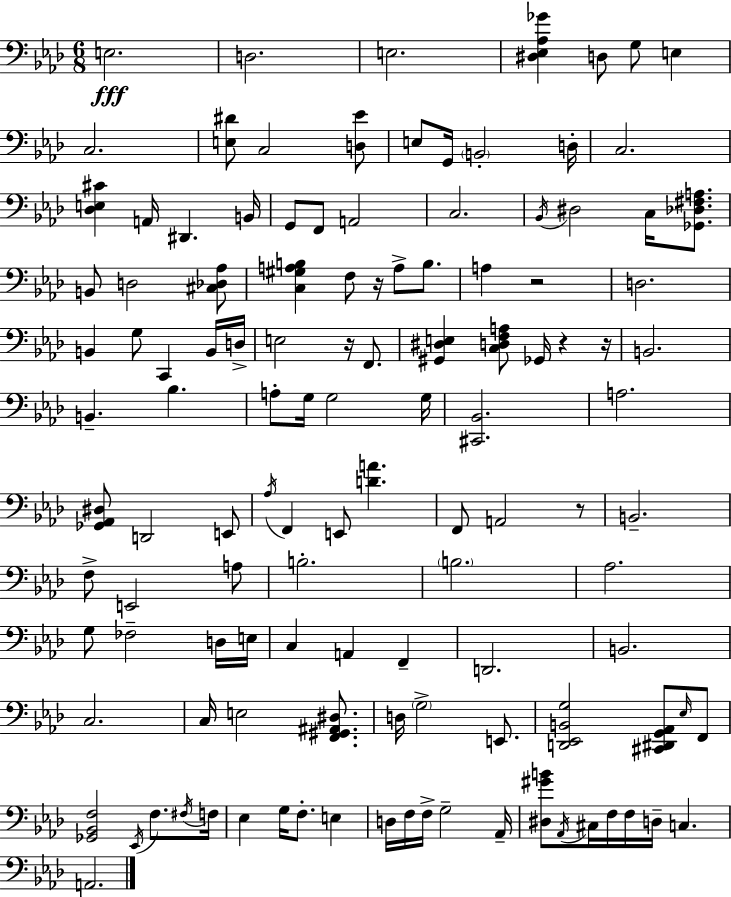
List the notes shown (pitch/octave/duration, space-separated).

E3/h. D3/h. E3/h. [D#3,Eb3,Ab3,Gb4]/q D3/e G3/e E3/q C3/h. [E3,D#4]/e C3/h [D3,Eb4]/e E3/e G2/s B2/h D3/s C3/h. [Db3,E3,C#4]/q A2/s D#2/q. B2/s G2/e F2/e A2/h C3/h. {Bb2/s} D#3/h C3/s [Gb2,Db3,F#3,A3]/e. B2/e D3/h [C#3,Db3,Ab3]/e [C3,G#3,A3,B3]/q F3/e R/s A3/e B3/e. A3/q R/h D3/h. B2/q G3/e C2/q B2/s D3/s E3/h R/s F2/e. [G#2,D#3,E3]/q [C3,D3,F3,A3]/e Gb2/s R/q R/s B2/h. B2/q. Bb3/q. A3/e G3/s G3/h G3/s [C#2,Bb2]/h. A3/h. [Gb2,Ab2,D#3]/e D2/h E2/e {Ab3/s} F2/q E2/e [D4,A4]/q. F2/e A2/h R/e B2/h. F3/e E2/h A3/e B3/h. B3/h. Ab3/h. G3/e Fb3/h D3/s E3/s C3/q A2/q F2/q D2/h. B2/h. C3/h. C3/s E3/h [F2,G#2,A#2,D#3]/e. D3/s G3/h E2/e. [D2,Eb2,B2,G3]/h [C#2,D#2,G2,Ab2]/e {Eb3/s} F2/e [Gb2,Bb2,F3]/h {Eb2/s} F3/e. {F#3/s} F3/s Eb3/q G3/s F3/e. E3/q D3/s F3/s F3/s G3/h Ab2/s [D#3,G#4,B4]/e {Ab2/s} C#3/s F3/s F3/s D3/s C3/q. A2/h.